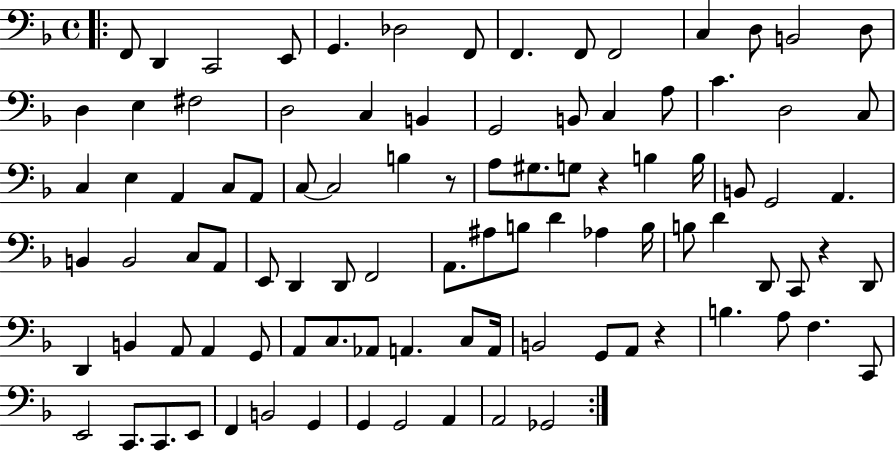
{
  \clef bass
  \time 4/4
  \defaultTimeSignature
  \key f \major
  \repeat volta 2 { \bar ".|:" f,8 d,4 c,2 e,8 | g,4. des2 f,8 | f,4. f,8 f,2 | c4 d8 b,2 d8 | \break d4 e4 fis2 | d2 c4 b,4 | g,2 b,8 c4 a8 | c'4. d2 c8 | \break c4 e4 a,4 c8 a,8 | c8~ c2 b4 r8 | a8 gis8. g8 r4 b4 b16 | b,8 g,2 a,4. | \break b,4 b,2 c8 a,8 | e,8 d,4 d,8 f,2 | a,8. ais8 b8 d'4 aes4 b16 | b8 d'4 d,8 c,8 r4 d,8 | \break d,4 b,4 a,8 a,4 g,8 | a,8 c8. aes,8 a,4. c8 a,16 | b,2 g,8 a,8 r4 | b4. a8 f4. c,8 | \break e,2 c,8. c,8. e,8 | f,4 b,2 g,4 | g,4 g,2 a,4 | a,2 ges,2 | \break }
}